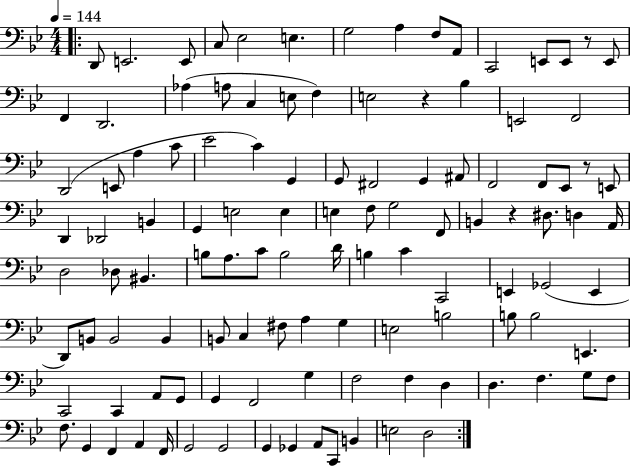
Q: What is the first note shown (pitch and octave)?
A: D2